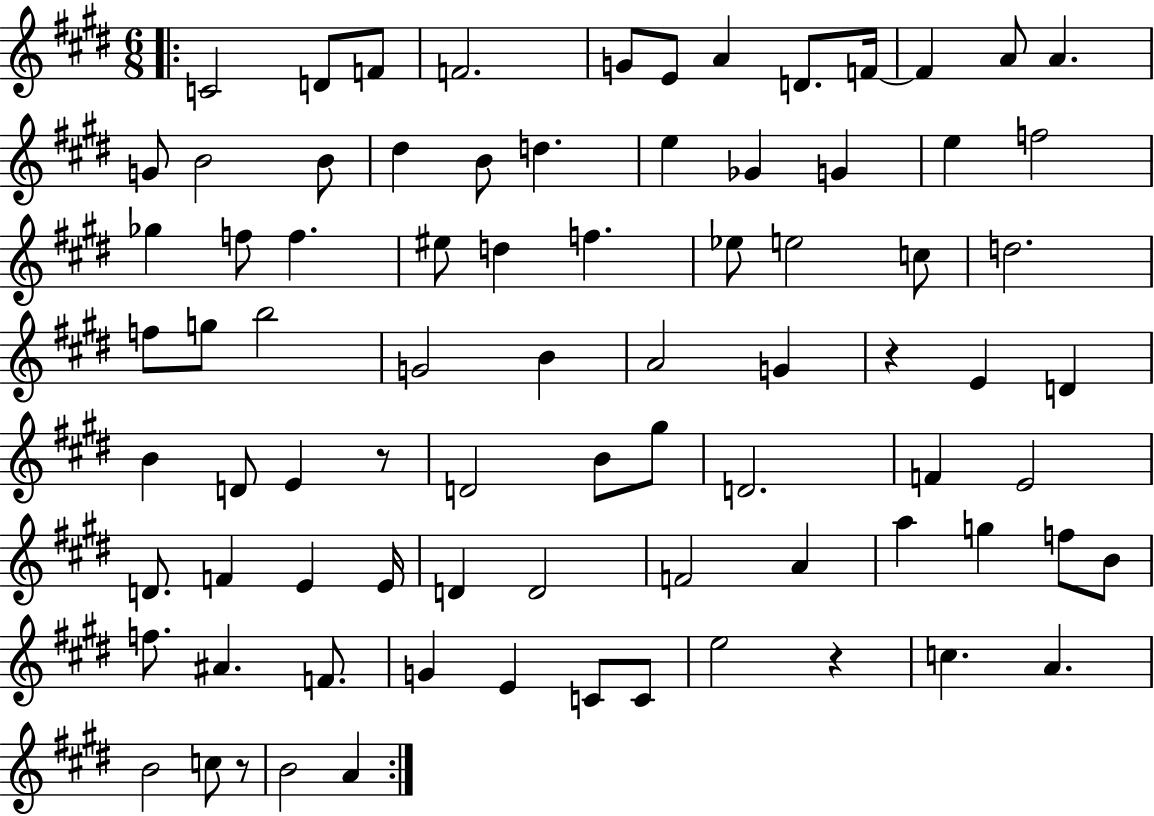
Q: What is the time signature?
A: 6/8